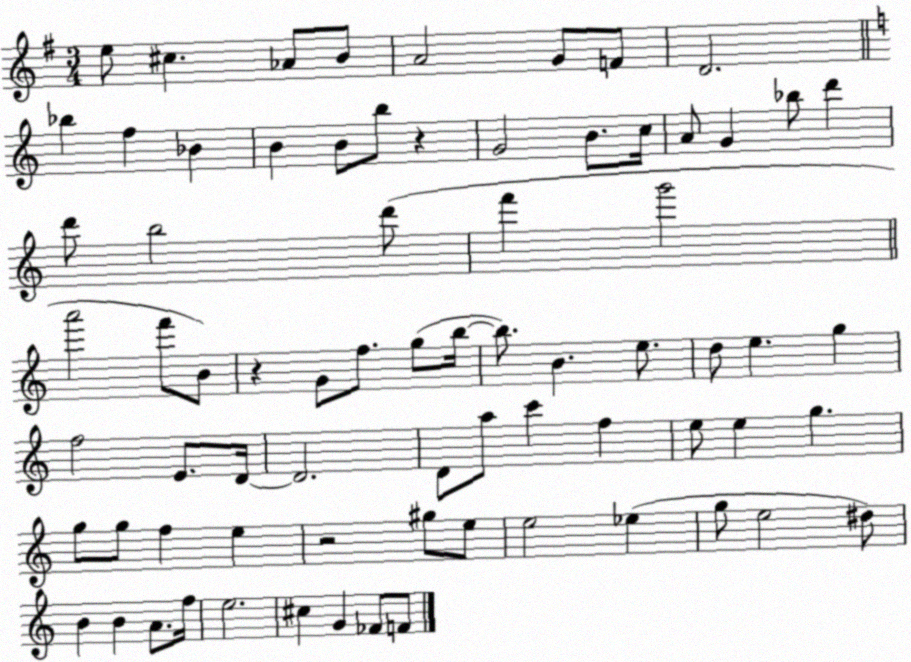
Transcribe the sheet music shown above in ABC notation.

X:1
T:
M:3/4
L:1/8
K:G
e ^c3 _A B | A4 G =F | D6 ||
K:C
_b2 f2 _B2 | B2 B b z2 | G4 B3/2 c/2 | A G2 _b d'2 |
d' b4 (d' | f'2 g'4 ||
K:C
a'4 f' B) | z2 G f3/2 (g b/2- | b3/2) B3 e3/2 | d e3 g2 |
f4 E3/2 D/2- | D6 | D a c'2 f2 | e e2 g3 |
g g f2 e2 | z4 ^g e | e4 (_e2 | g e4 ^d) |
B2 B2 A3/2 f/2 | e6 | ^c2 G2 _F =F |]